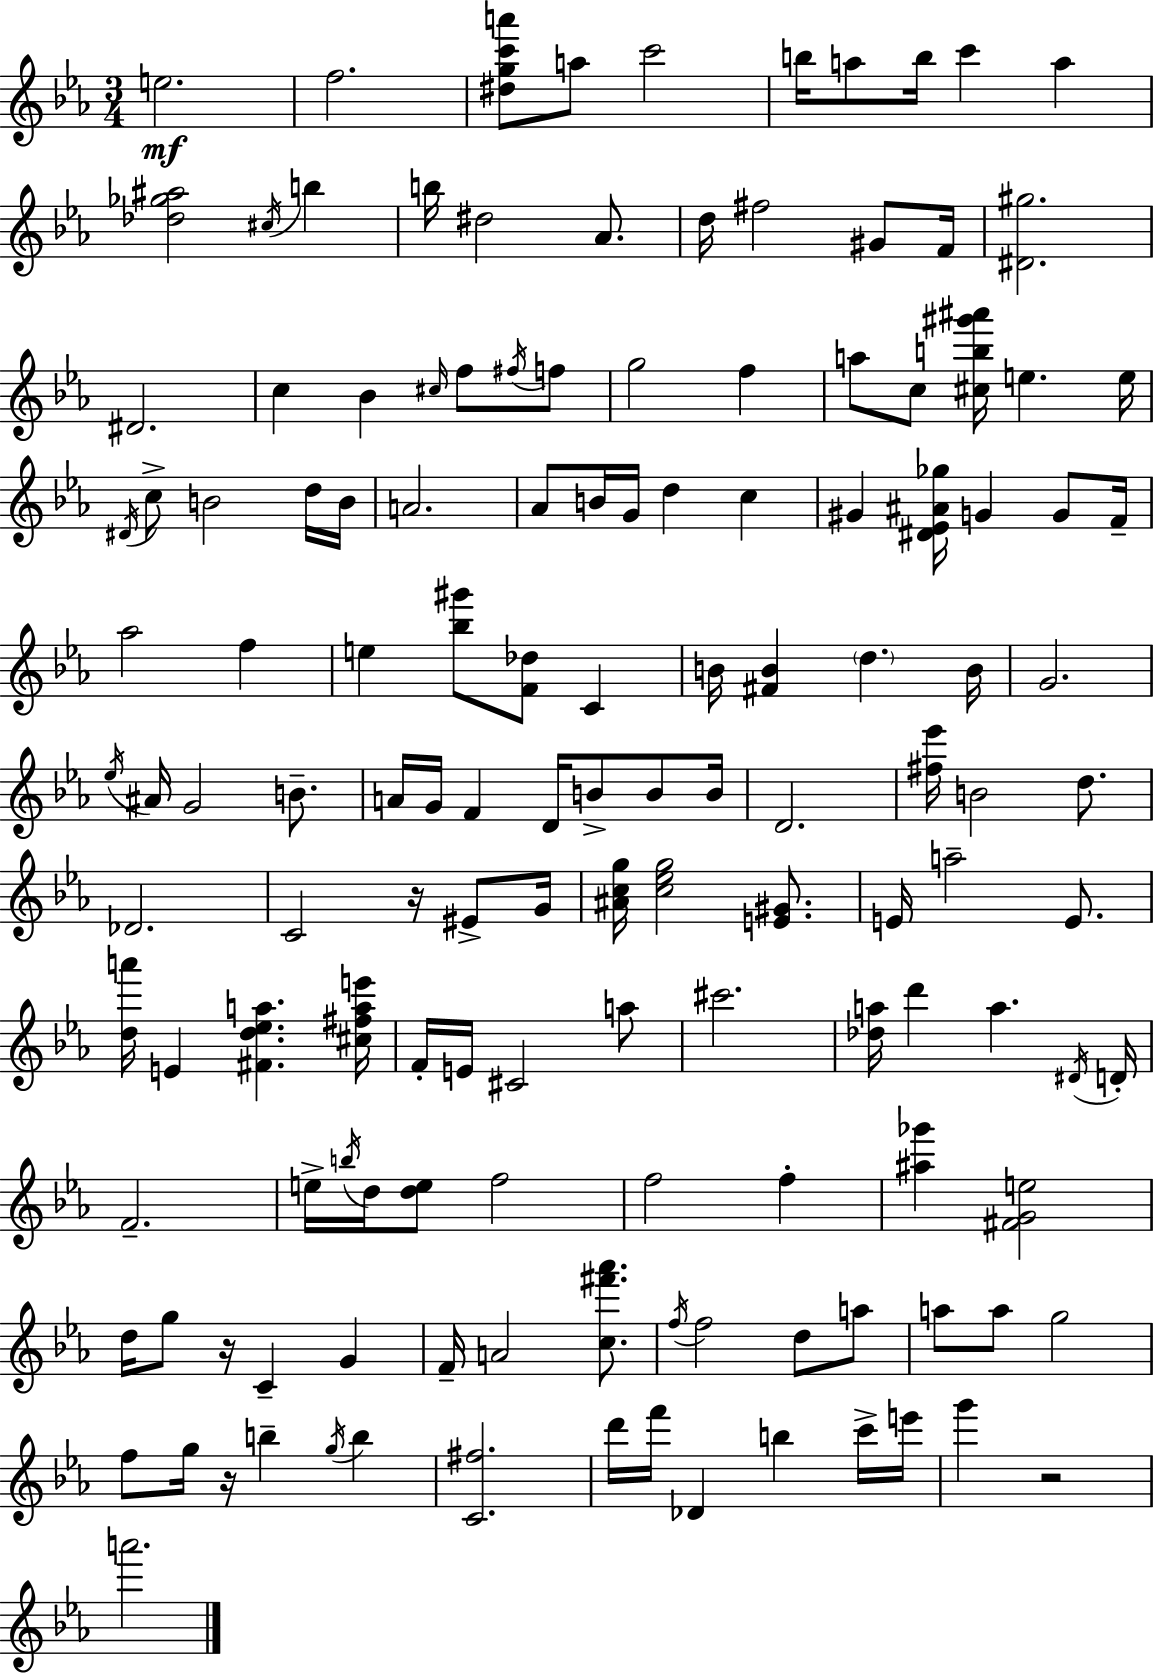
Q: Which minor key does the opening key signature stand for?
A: C minor